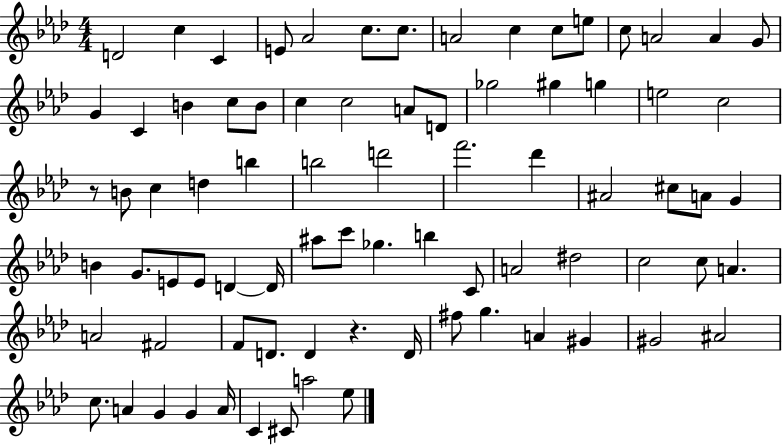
D4/h C5/q C4/q E4/e Ab4/h C5/e. C5/e. A4/h C5/q C5/e E5/e C5/e A4/h A4/q G4/e G4/q C4/q B4/q C5/e B4/e C5/q C5/h A4/e D4/e Gb5/h G#5/q G5/q E5/h C5/h R/e B4/e C5/q D5/q B5/q B5/h D6/h F6/h. Db6/q A#4/h C#5/e A4/e G4/q B4/q G4/e. E4/e E4/e D4/q D4/s A#5/e C6/e Gb5/q. B5/q C4/e A4/h D#5/h C5/h C5/e A4/q. A4/h F#4/h F4/e D4/e. D4/q R/q. D4/s F#5/e G5/q. A4/q G#4/q G#4/h A#4/h C5/e. A4/q G4/q G4/q A4/s C4/q C#4/e A5/h Eb5/e